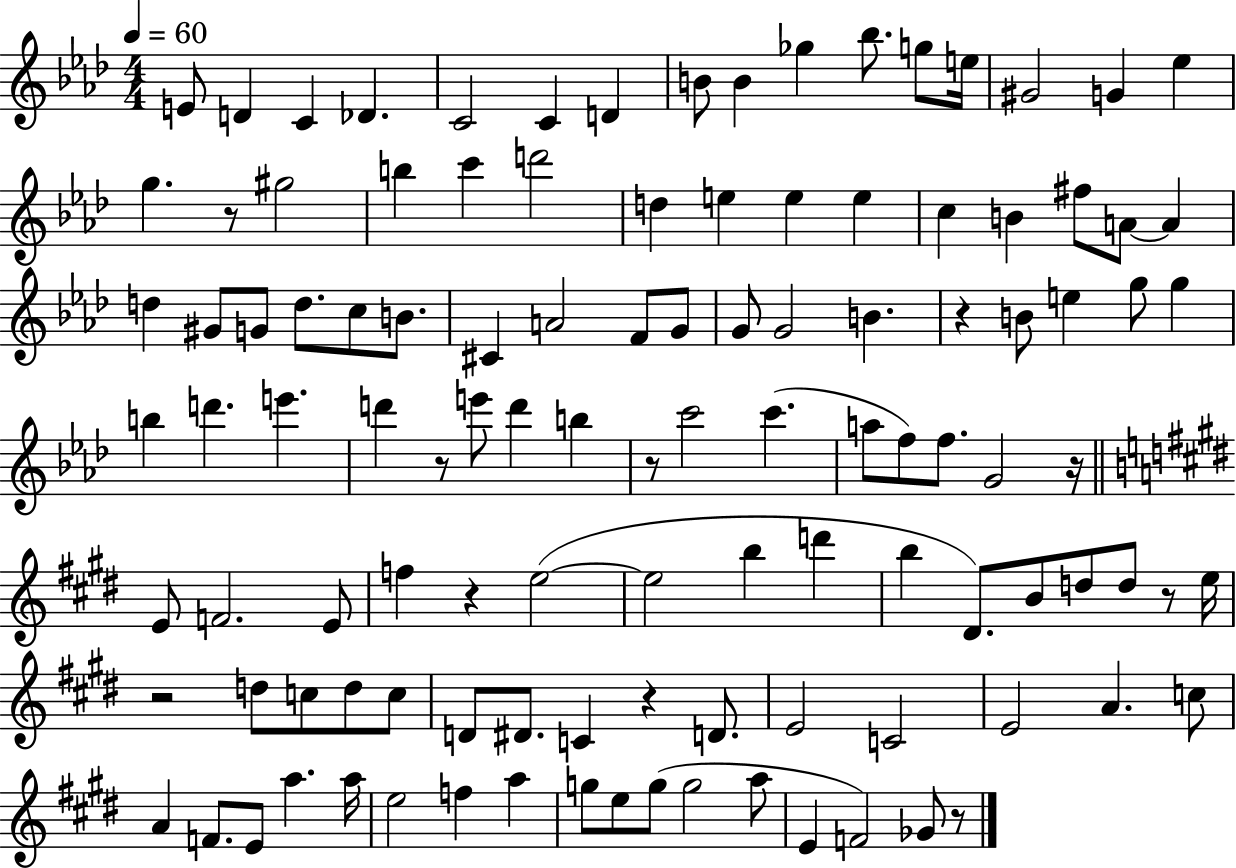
X:1
T:
M:4/4
L:1/8
Q:1/4=60
K:Ab
=E =D2 C2 _D3 | C4 C2 =D2 | =B =B2 _g2 _b3/2 =g =e/2 | ^G4 =G2 e2 |
g3 z ^g4 | =b2 c'2 =d'4 | =d2 =e2 =e2 =e2 | c2 =B2 ^f =A- =A2 |
=d2 ^G =G =d3/2 c =B3/2 | ^C2 =A4 F G | G G4 =B3 | z2 =B =e2 g g2 |
=b2 =d'3 =e'3 | =d'2 z =e' =d'2 =b2 | z c'4 (c'3 | =a f) f3/2 G4 z/2 ||
K:E
E =F6 E | =f2 z2 (e4- | e4 b2 =d'2 | b2 D3/2) B =d =d z e/2 |
z4 =d =c =d =c | =D ^D3/2 =C2 z2 =D3/2 | E4 =C4 | E4 A3 =c |
A2 =F3/2 E a3 a/2 | e4 =f2 a2 | =g e (=g =g4 a | E2 =F4) _G z |]